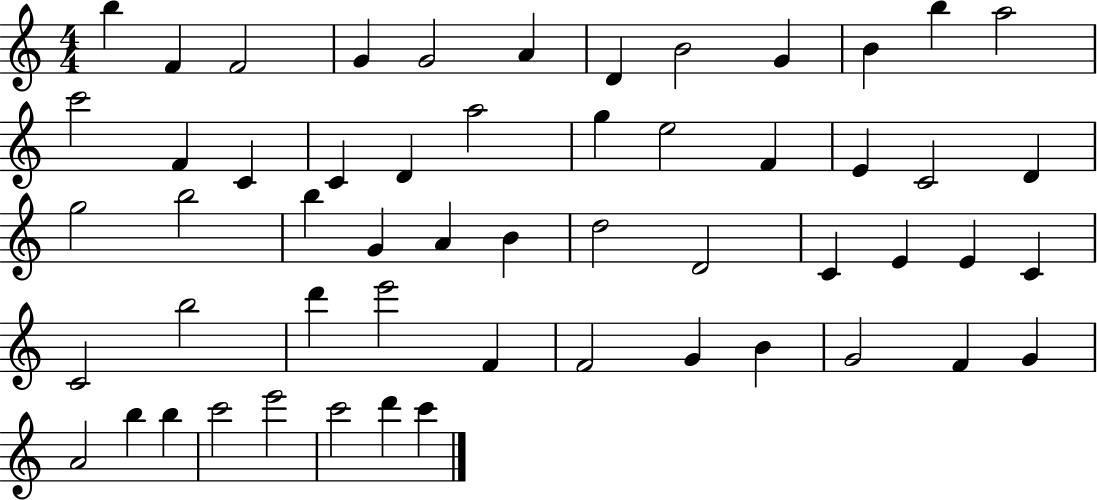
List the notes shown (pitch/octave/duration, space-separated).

B5/q F4/q F4/h G4/q G4/h A4/q D4/q B4/h G4/q B4/q B5/q A5/h C6/h F4/q C4/q C4/q D4/q A5/h G5/q E5/h F4/q E4/q C4/h D4/q G5/h B5/h B5/q G4/q A4/q B4/q D5/h D4/h C4/q E4/q E4/q C4/q C4/h B5/h D6/q E6/h F4/q F4/h G4/q B4/q G4/h F4/q G4/q A4/h B5/q B5/q C6/h E6/h C6/h D6/q C6/q